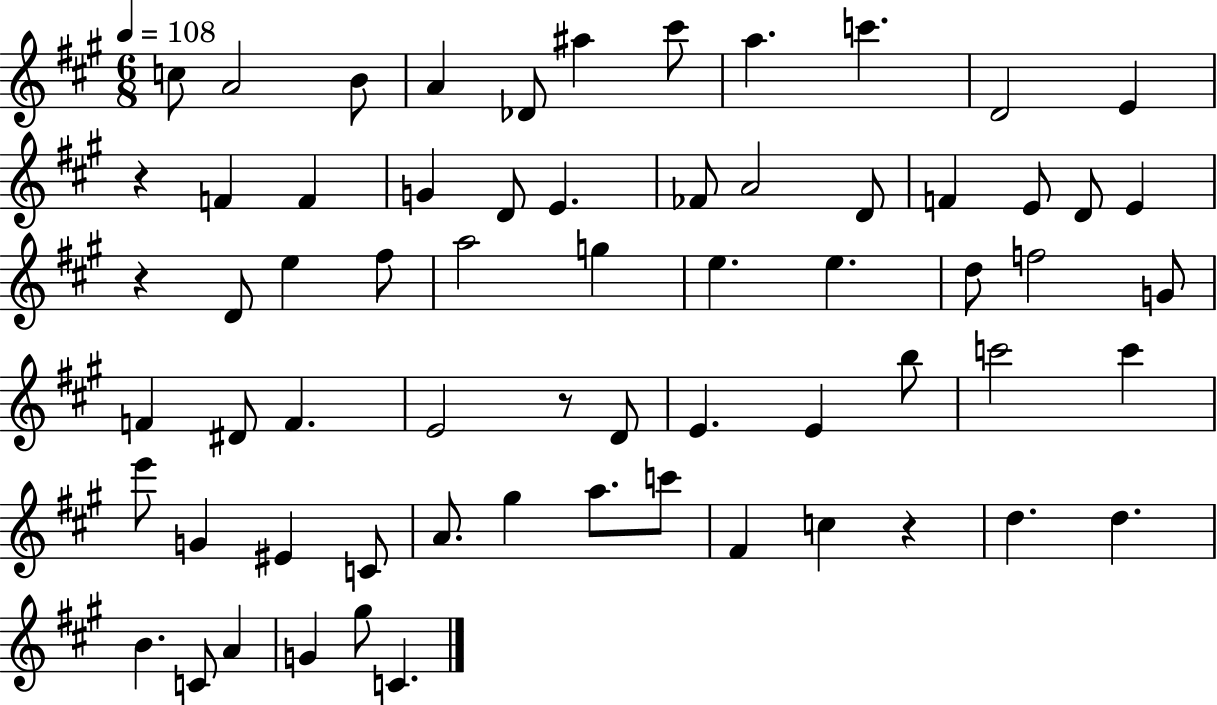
C5/e A4/h B4/e A4/q Db4/e A#5/q C#6/e A5/q. C6/q. D4/h E4/q R/q F4/q F4/q G4/q D4/e E4/q. Fb4/e A4/h D4/e F4/q E4/e D4/e E4/q R/q D4/e E5/q F#5/e A5/h G5/q E5/q. E5/q. D5/e F5/h G4/e F4/q D#4/e F4/q. E4/h R/e D4/e E4/q. E4/q B5/e C6/h C6/q E6/e G4/q E#4/q C4/e A4/e. G#5/q A5/e. C6/e F#4/q C5/q R/q D5/q. D5/q. B4/q. C4/e A4/q G4/q G#5/e C4/q.